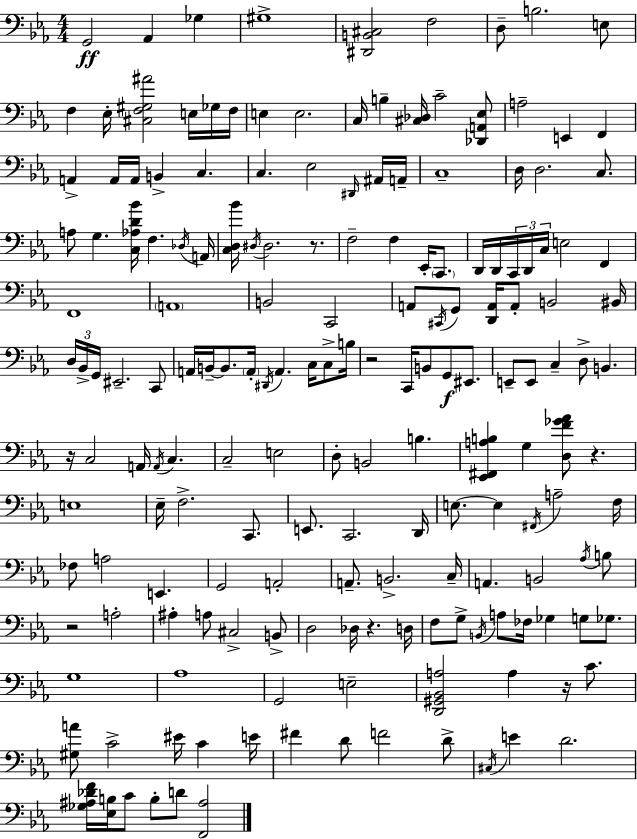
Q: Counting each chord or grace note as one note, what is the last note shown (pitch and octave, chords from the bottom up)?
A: [F2,A#3]